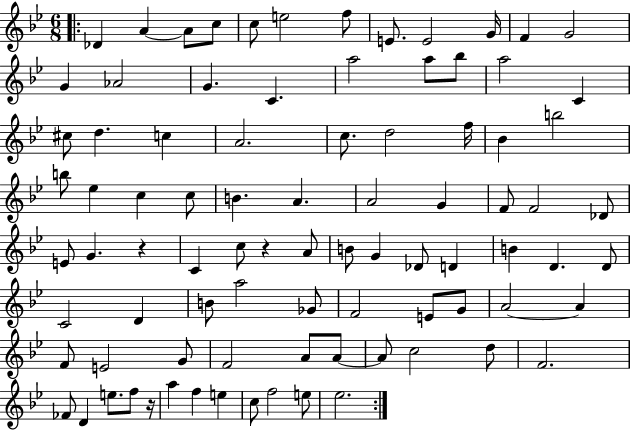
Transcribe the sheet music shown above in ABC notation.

X:1
T:
M:6/8
L:1/8
K:Bb
|: _D2 A2- A c | c =e4 f | =E3/2 =E4 G/2 | F2 G4 |
G2 _A4 | G3 C3 | a4 a b | a4 C2 |
^c d3 =c2 | A6 | c3/2 d4 f/2 | B2 =b4 |
=b e2 c2 c | =B3 A3 | A4 G2 | F F4 _D |
=E G3 z2 | C2 c z2 A | =B G2 _D =D2 | =B2 D3 D |
C4 D2 | =B a4 _G | F4 =E G | A4- A2 |
F =E4 G | F4 A A- | A c4 d | F6 |
_F D2 =e3/2 =f z/2 | a2 f2 =e2 | c f4 =e | e6 :|